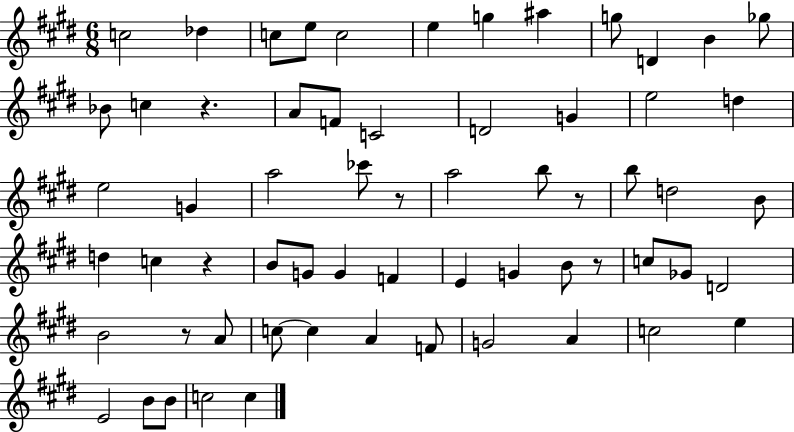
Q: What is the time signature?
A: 6/8